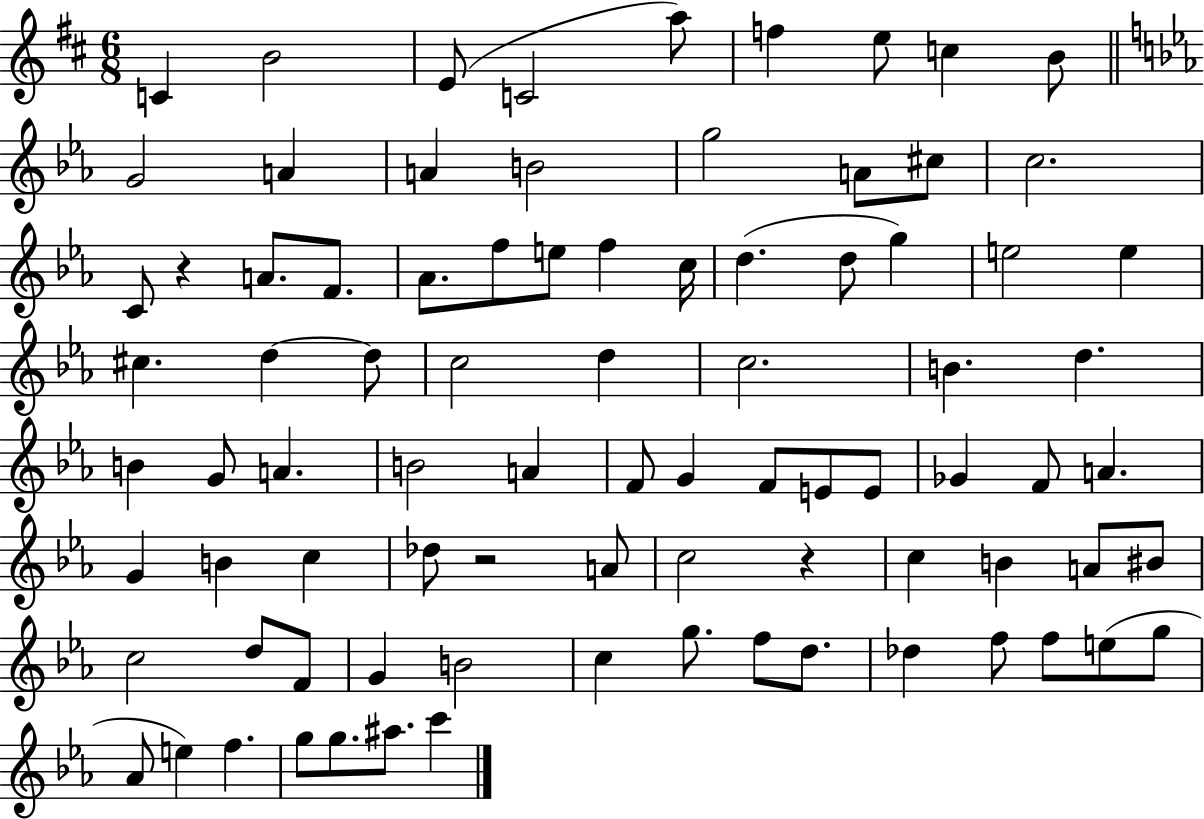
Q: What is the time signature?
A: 6/8